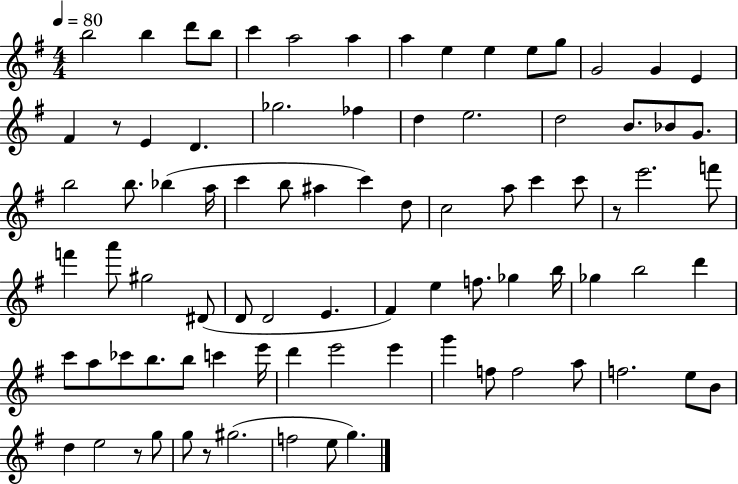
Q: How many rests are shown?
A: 4